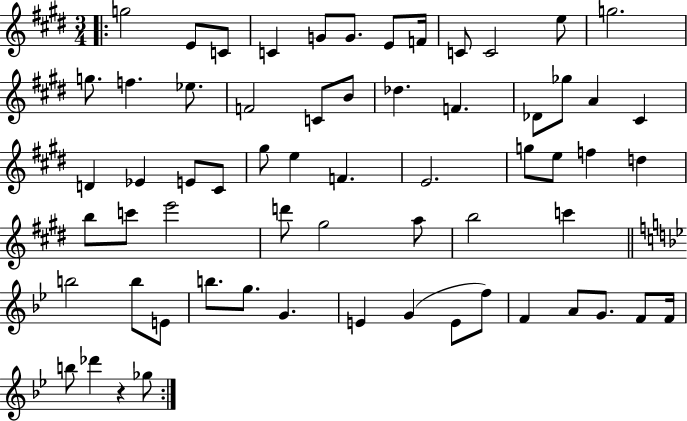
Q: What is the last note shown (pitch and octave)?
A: Gb5